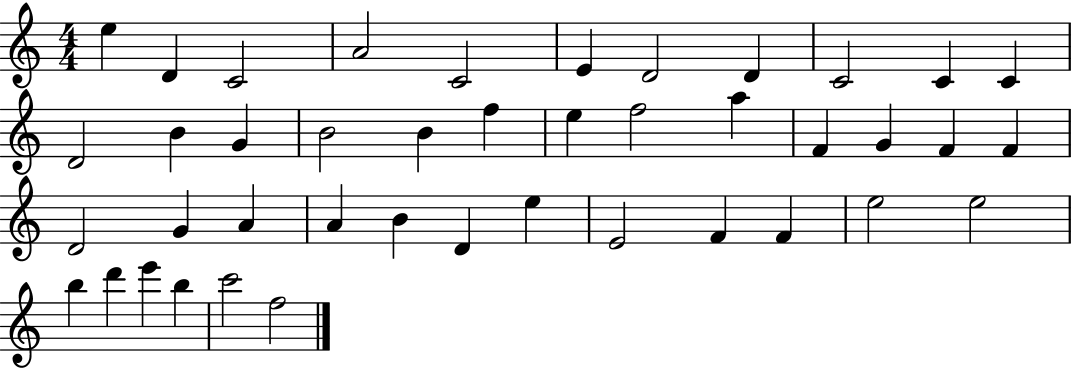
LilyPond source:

{
  \clef treble
  \numericTimeSignature
  \time 4/4
  \key c \major
  e''4 d'4 c'2 | a'2 c'2 | e'4 d'2 d'4 | c'2 c'4 c'4 | \break d'2 b'4 g'4 | b'2 b'4 f''4 | e''4 f''2 a''4 | f'4 g'4 f'4 f'4 | \break d'2 g'4 a'4 | a'4 b'4 d'4 e''4 | e'2 f'4 f'4 | e''2 e''2 | \break b''4 d'''4 e'''4 b''4 | c'''2 f''2 | \bar "|."
}